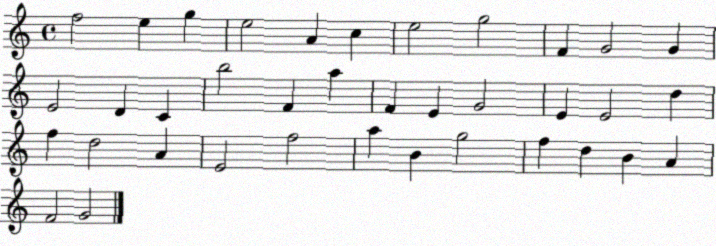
X:1
T:
M:C
L:1/8
K:C
f4 e2 g2 | e4 A2 c2 | e4 g4 | F2 G4 G2 |
E4 D2 C2 | b4 F2 a2 | F2 E2 G4 | E2 E4 d2 |
f2 d4 A2 | E4 f4 | a2 B2 g4 | f2 d2 B2 A2 |
F4 G4 |]